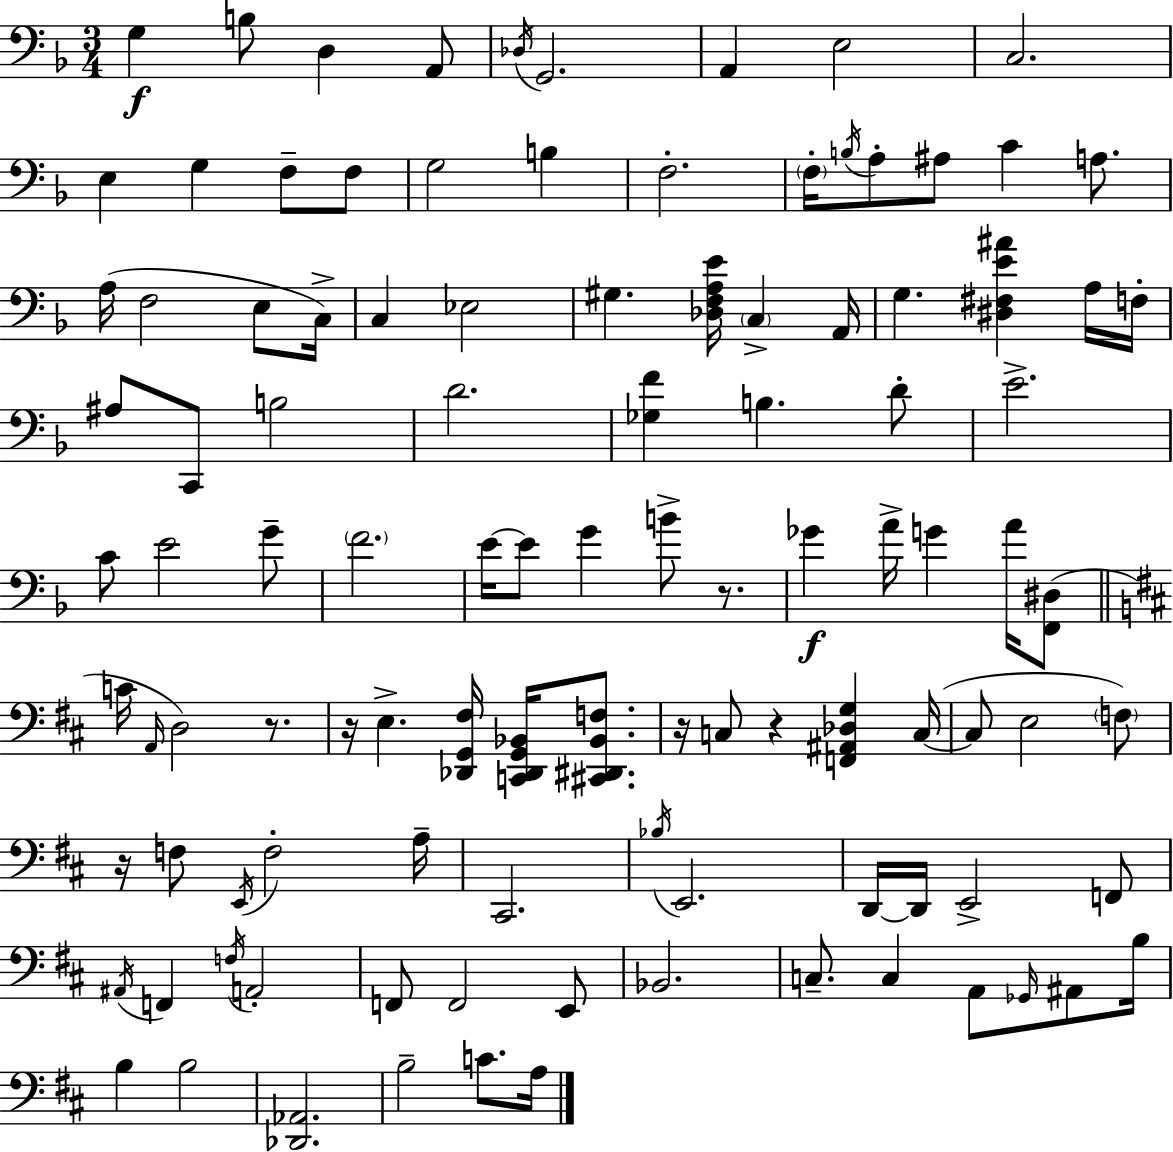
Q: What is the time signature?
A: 3/4